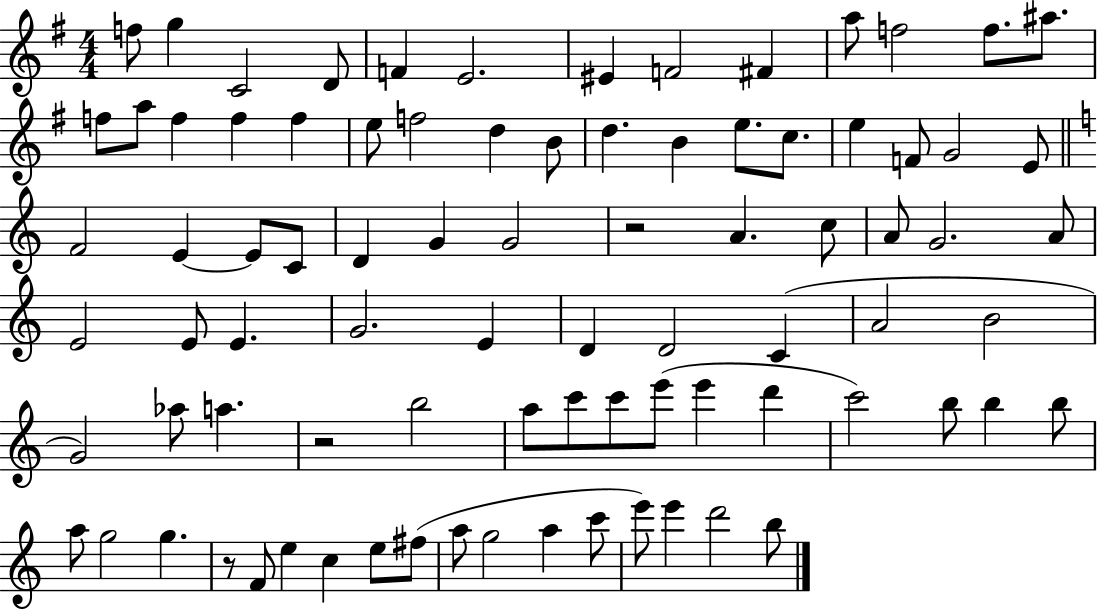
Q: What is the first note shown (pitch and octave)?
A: F5